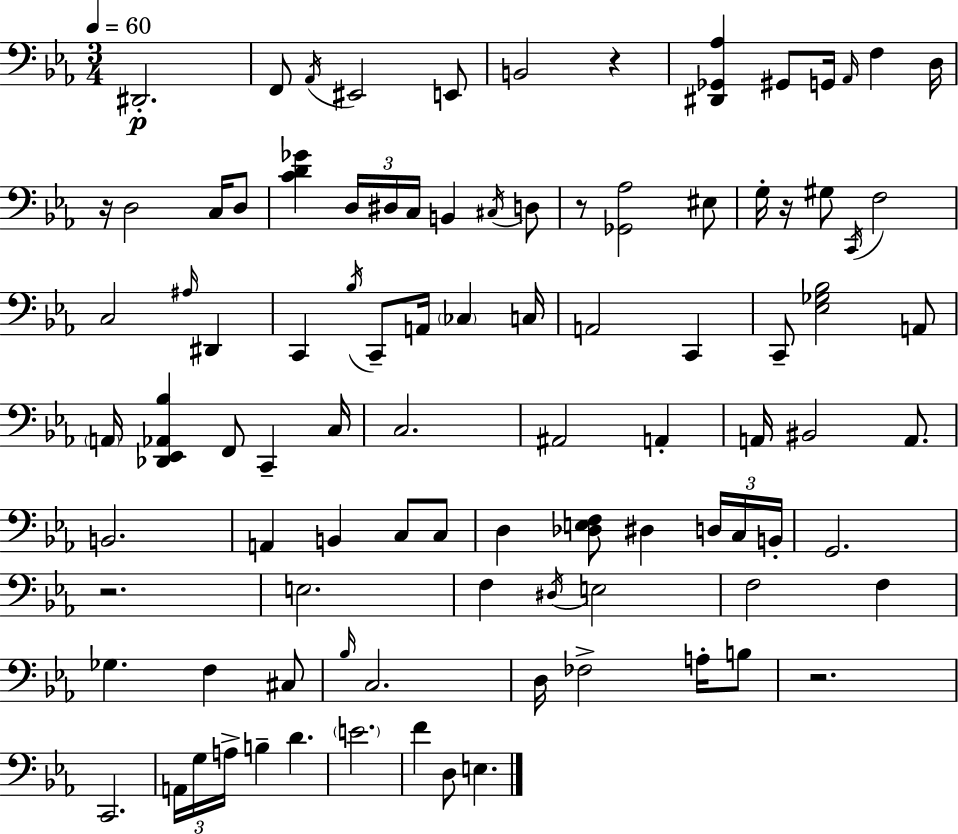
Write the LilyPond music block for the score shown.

{
  \clef bass
  \numericTimeSignature
  \time 3/4
  \key c \minor
  \tempo 4 = 60
  dis,2.-.\p | f,8 \acciaccatura { aes,16 } eis,2 e,8 | b,2 r4 | <dis, ges, aes>4 gis,8 g,16 \grace { aes,16 } f4 d16 | \break r16 d2 c16 d8 | <c' d' ges'>4 \tuplet 3/2 { d16 dis16 c16 } b,4 \acciaccatura { cis16 } d8 | r8 <ges, aes>2 eis8 | g16-. r16 gis8 \acciaccatura { c,16 } f2 | \break c2 \grace { ais16 } dis,4 | c,4 \acciaccatura { bes16 } c,8-- a,16 \parenthesize ces4 c16 | a,2 c,4 | c,8-- <ees ges bes>2 a,8 | \break \parenthesize a,16 <des, ees, aes, bes>4 f,8 c,4-- c16 | c2. | ais,2 a,4-. | a,16 bis,2 a,8. | \break b,2. | a,4 b,4 c8 c8 | d4 <des e f>8 dis4 \tuplet 3/2 { d16 c16 b,16-. } | g,2. | \break r2. | e2. | f4 \acciaccatura { dis16 } e2 | f2 f4 | \break ges4. f4 cis8 | \grace { bes16 } c2. | d16 fes2-> a16-. b8 | r2. | \break c,2. | \tuplet 3/2 { a,16 g16 a16-> } b4-- d'4. | \parenthesize e'2. | f'4 d8 e4. | \break \bar "|."
}